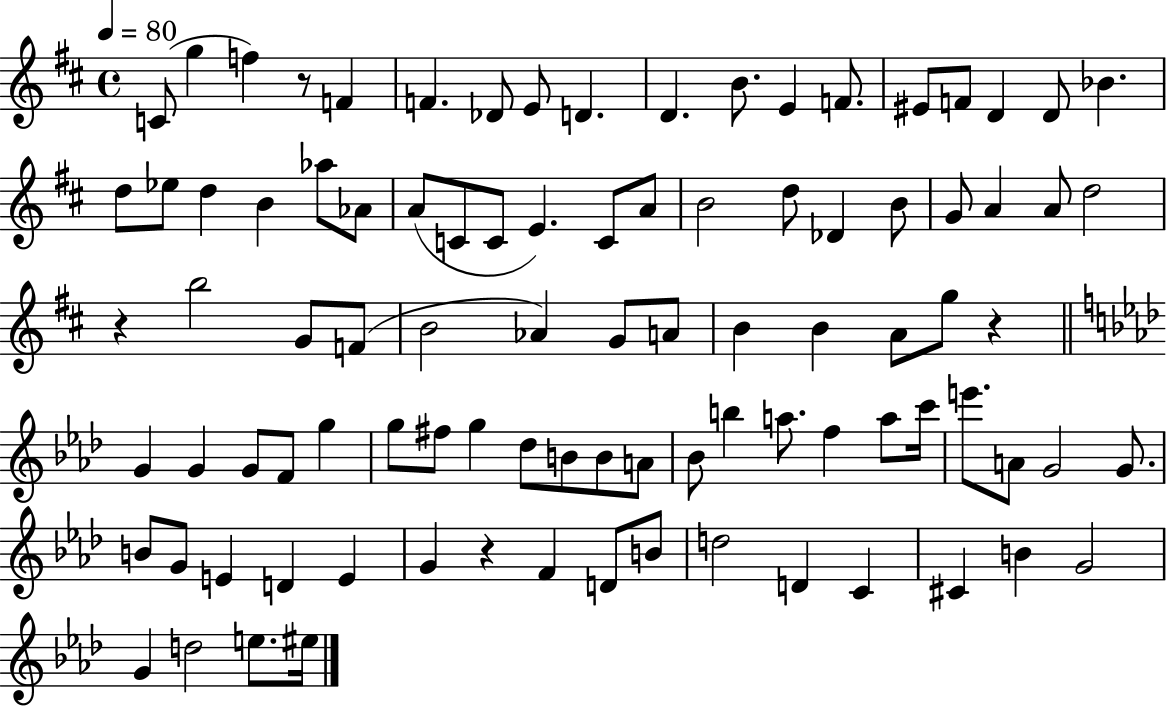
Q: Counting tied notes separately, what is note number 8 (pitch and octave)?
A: D4